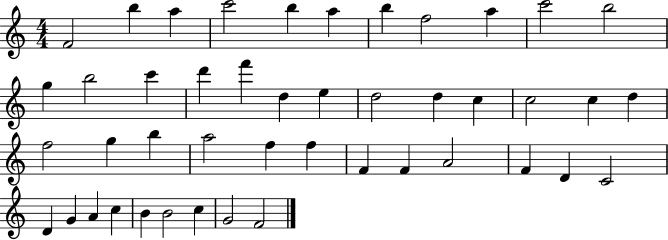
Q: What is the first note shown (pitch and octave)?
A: F4